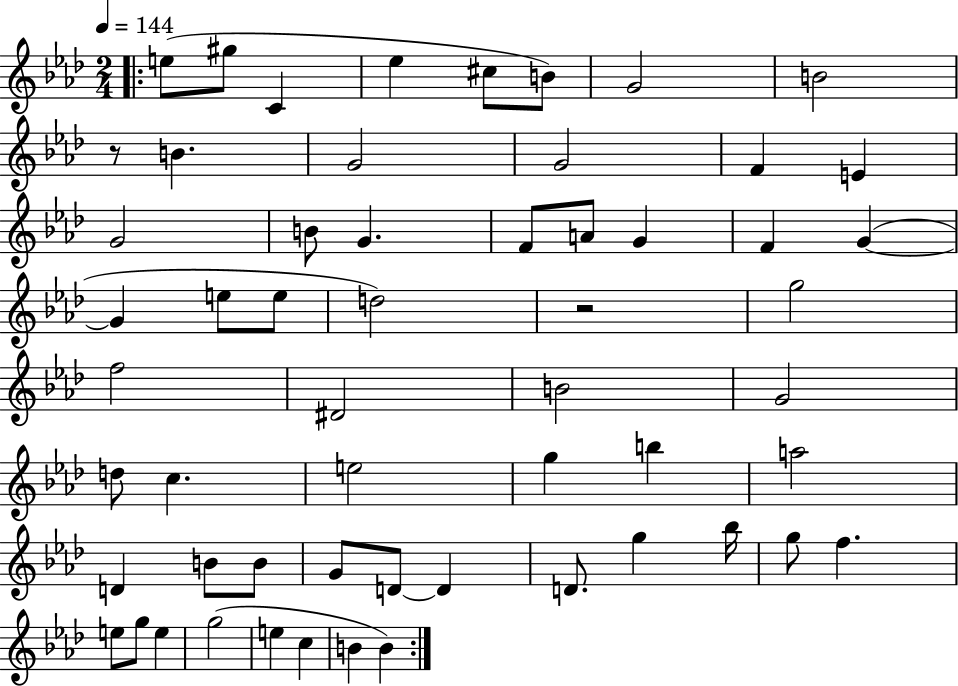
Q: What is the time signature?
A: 2/4